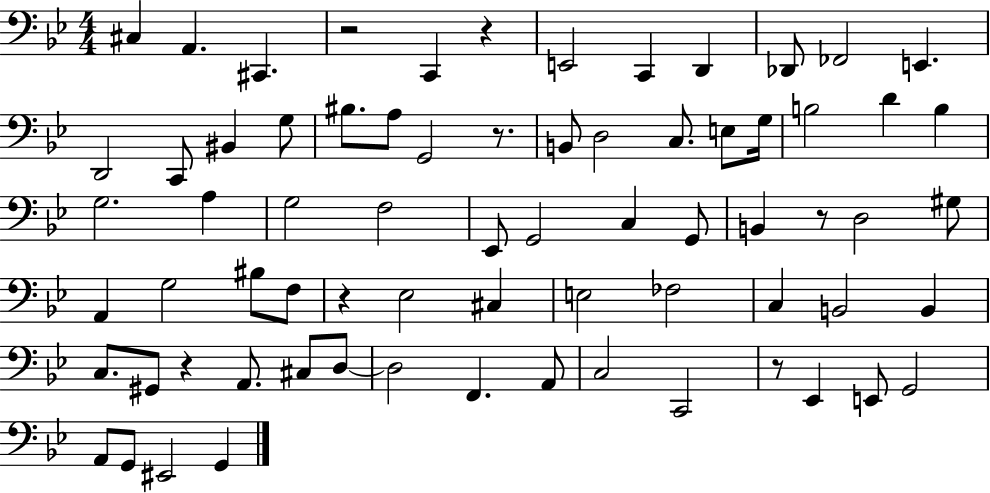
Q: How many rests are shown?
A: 7